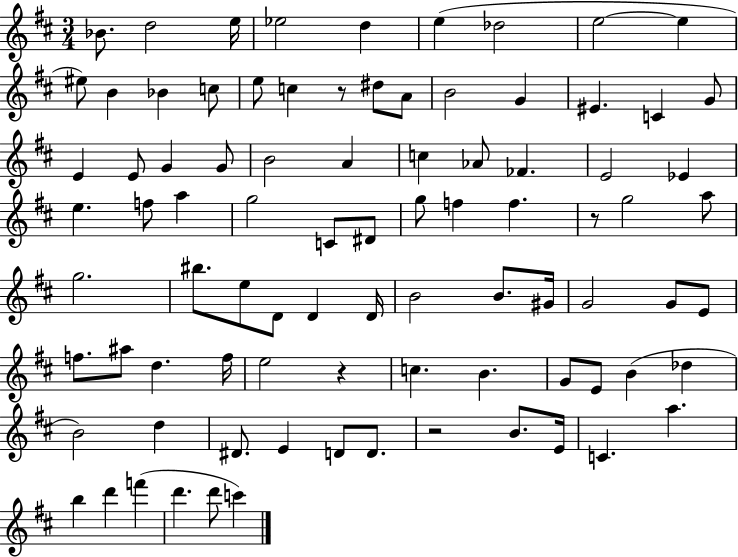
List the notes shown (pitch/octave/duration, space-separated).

Bb4/e. D5/h E5/s Eb5/h D5/q E5/q Db5/h E5/h E5/q E#5/e B4/q Bb4/q C5/e E5/e C5/q R/e D#5/e A4/e B4/h G4/q E#4/q. C4/q G4/e E4/q E4/e G4/q G4/e B4/h A4/q C5/q Ab4/e Fb4/q. E4/h Eb4/q E5/q. F5/e A5/q G5/h C4/e D#4/e G5/e F5/q F5/q. R/e G5/h A5/e G5/h. B#5/e. E5/e D4/e D4/q D4/s B4/h B4/e. G#4/s G4/h G4/e E4/e F5/e. A#5/e D5/q. F5/s E5/h R/q C5/q. B4/q. G4/e E4/e B4/q Db5/q B4/h D5/q D#4/e. E4/q D4/e D4/e. R/h B4/e. E4/s C4/q. A5/q. B5/q D6/q F6/q D6/q. D6/e C6/q